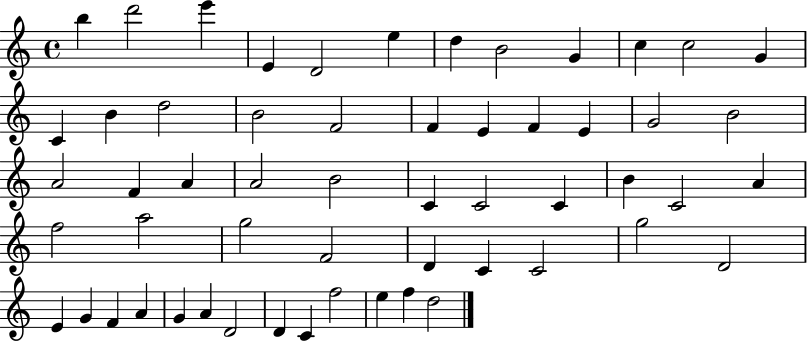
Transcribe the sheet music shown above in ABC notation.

X:1
T:
M:C
L:1/8
K:C
b2 d'4 e'2 | E2 D4 e2 | d2 B4 G2 | c2 c4 G2 |
C2 B2 d4 | B4 F4 | F2 E2 F2 E2 | G4 B4 |
A4 F2 A2 | A4 B4 | C2 C4 C2 | B2 C4 A2 |
f4 a4 | g4 F4 | D2 C2 C4 | g4 D4 |
E2 G2 F2 A2 | G2 A2 D4 | D2 C2 f4 | e2 f2 d4 |]